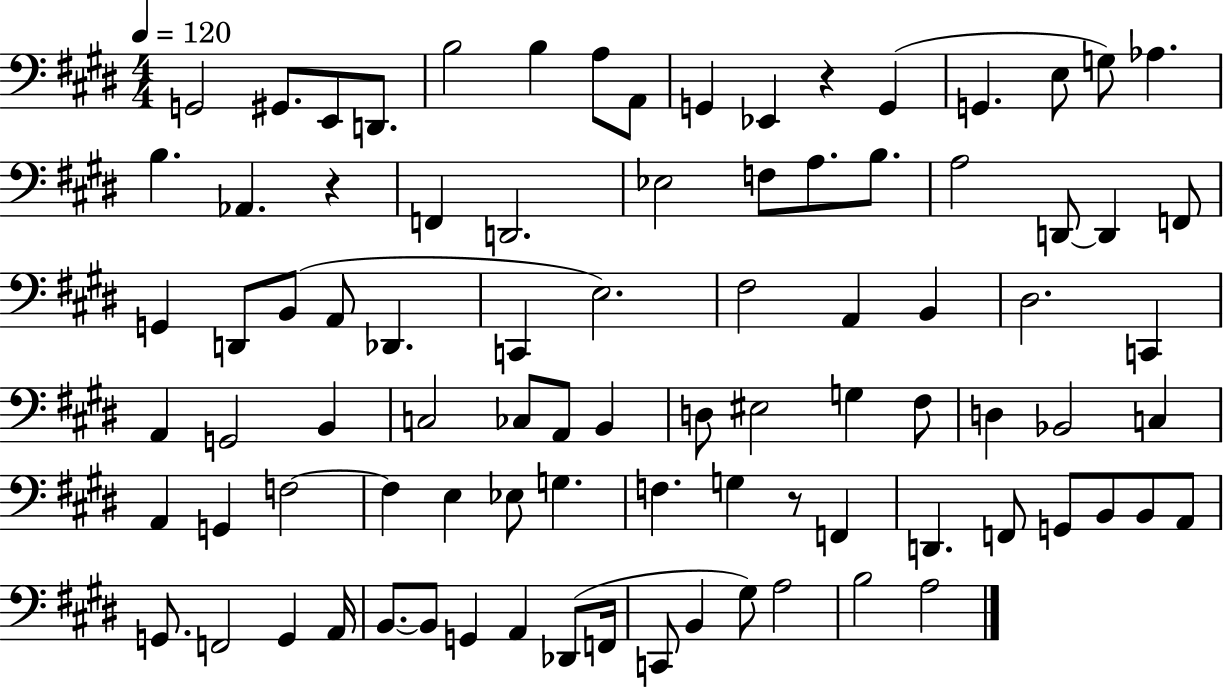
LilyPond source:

{
  \clef bass
  \numericTimeSignature
  \time 4/4
  \key e \major
  \tempo 4 = 120
  g,2 gis,8. e,8 d,8. | b2 b4 a8 a,8 | g,4 ees,4 r4 g,4( | g,4. e8 g8) aes4. | \break b4. aes,4. r4 | f,4 d,2. | ees2 f8 a8. b8. | a2 d,8~ d,4 f,8 | \break g,4 d,8 b,8( a,8 des,4. | c,4 e2.) | fis2 a,4 b,4 | dis2. c,4 | \break a,4 g,2 b,4 | c2 ces8 a,8 b,4 | d8 eis2 g4 fis8 | d4 bes,2 c4 | \break a,4 g,4 f2~ | f4 e4 ees8 g4. | f4. g4 r8 f,4 | d,4. f,8 g,8 b,8 b,8 a,8 | \break g,8. f,2 g,4 a,16 | b,8.~ b,8 g,4 a,4 des,8( f,16 | c,8 b,4 gis8) a2 | b2 a2 | \break \bar "|."
}